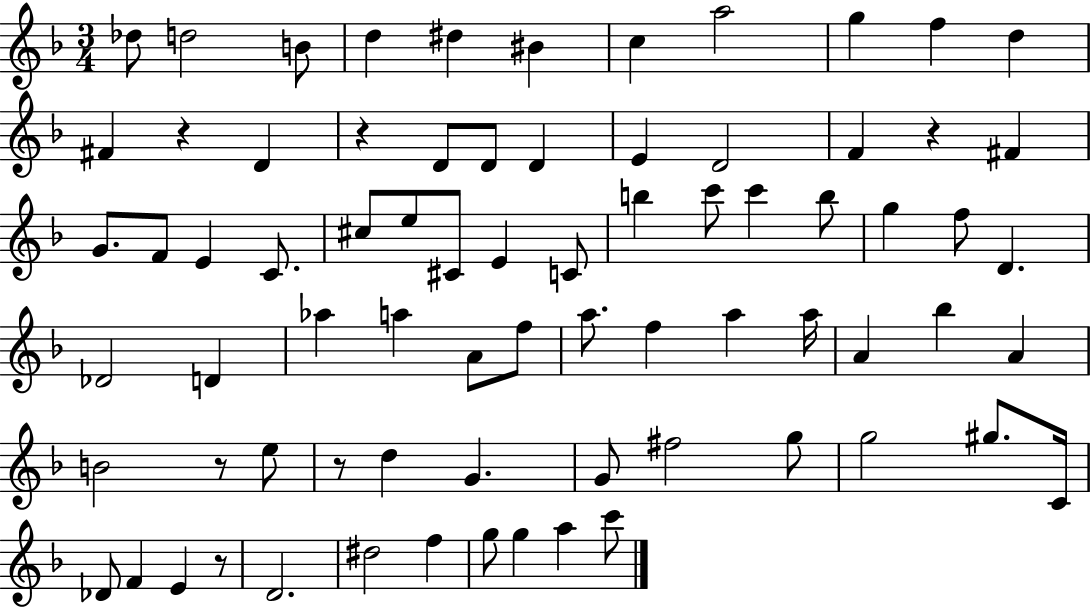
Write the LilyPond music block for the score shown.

{
  \clef treble
  \numericTimeSignature
  \time 3/4
  \key f \major
  des''8 d''2 b'8 | d''4 dis''4 bis'4 | c''4 a''2 | g''4 f''4 d''4 | \break fis'4 r4 d'4 | r4 d'8 d'8 d'4 | e'4 d'2 | f'4 r4 fis'4 | \break g'8. f'8 e'4 c'8. | cis''8 e''8 cis'8 e'4 c'8 | b''4 c'''8 c'''4 b''8 | g''4 f''8 d'4. | \break des'2 d'4 | aes''4 a''4 a'8 f''8 | a''8. f''4 a''4 a''16 | a'4 bes''4 a'4 | \break b'2 r8 e''8 | r8 d''4 g'4. | g'8 fis''2 g''8 | g''2 gis''8. c'16 | \break des'8 f'4 e'4 r8 | d'2. | dis''2 f''4 | g''8 g''4 a''4 c'''8 | \break \bar "|."
}